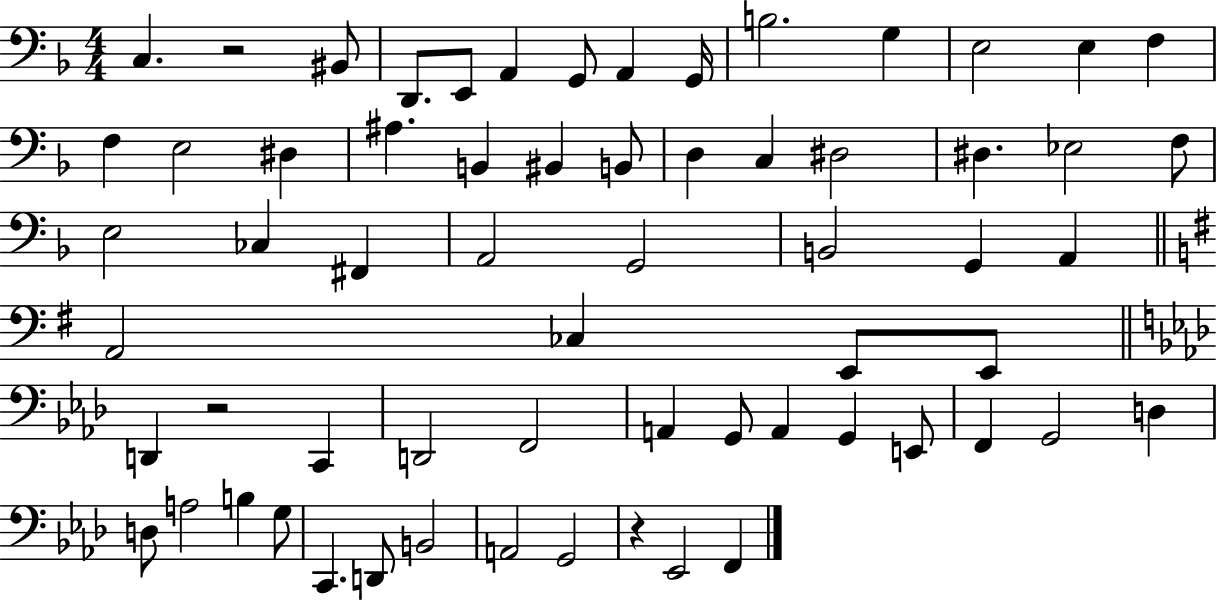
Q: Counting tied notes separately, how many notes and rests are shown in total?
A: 64